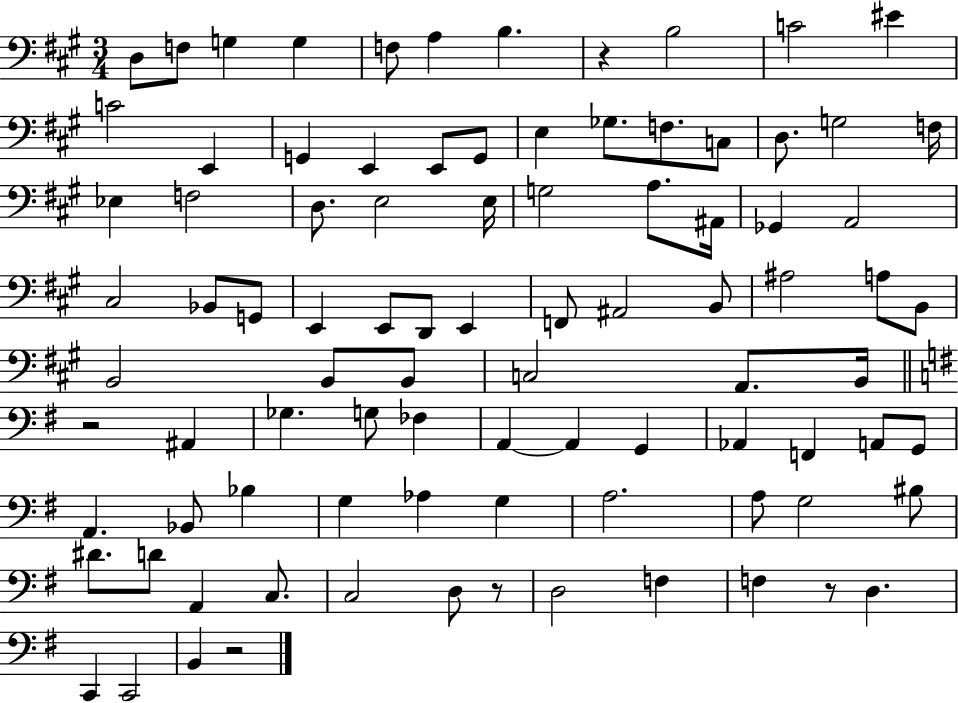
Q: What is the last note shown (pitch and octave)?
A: B2